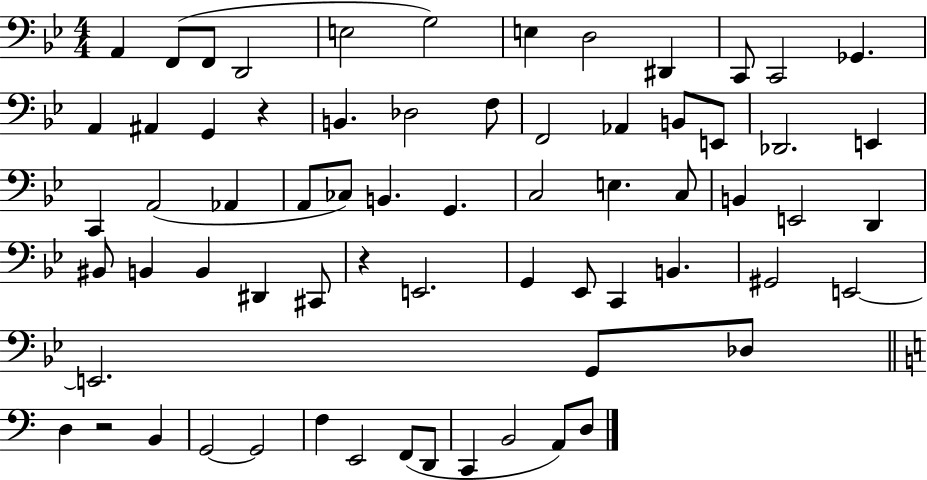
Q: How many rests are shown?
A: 3